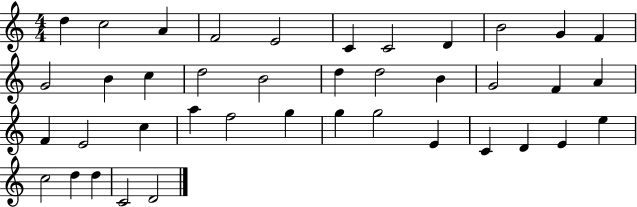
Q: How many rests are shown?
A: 0